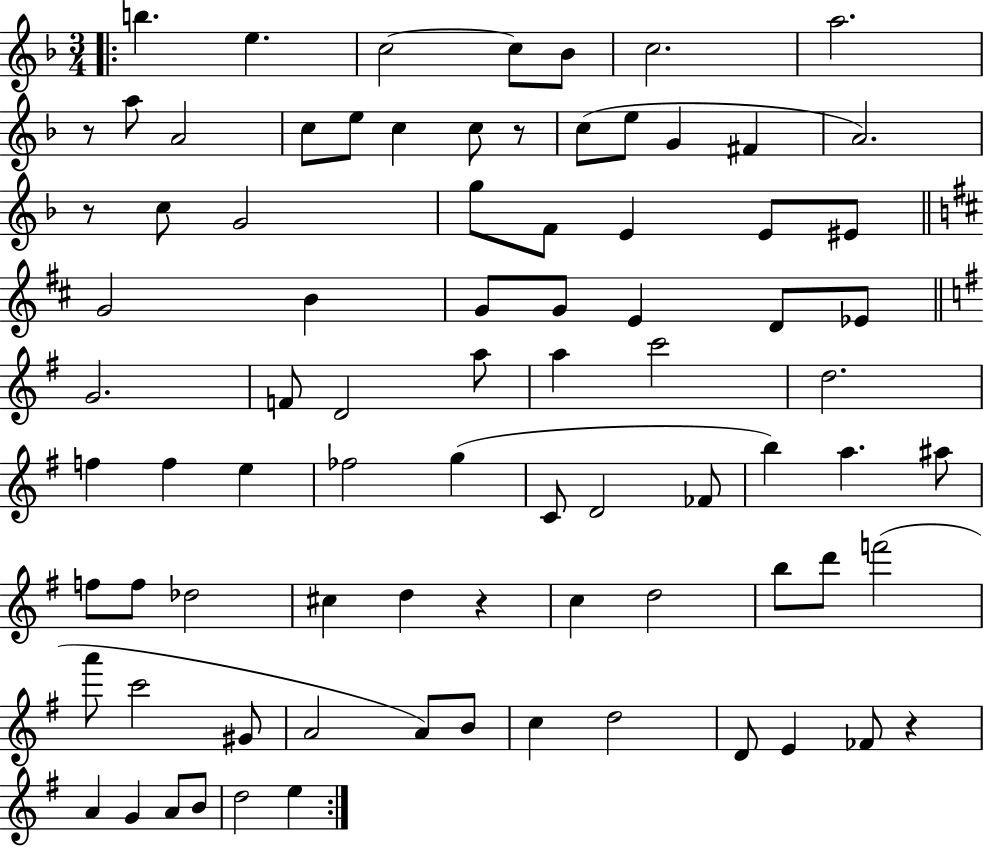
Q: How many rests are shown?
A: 5